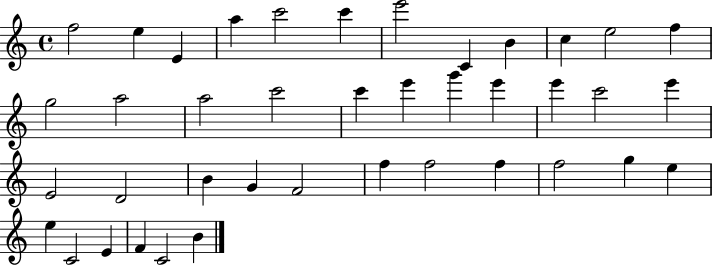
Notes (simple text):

F5/h E5/q E4/q A5/q C6/h C6/q E6/h C4/q B4/q C5/q E5/h F5/q G5/h A5/h A5/h C6/h C6/q E6/q G6/q E6/q E6/q C6/h E6/q E4/h D4/h B4/q G4/q F4/h F5/q F5/h F5/q F5/h G5/q E5/q E5/q C4/h E4/q F4/q C4/h B4/q